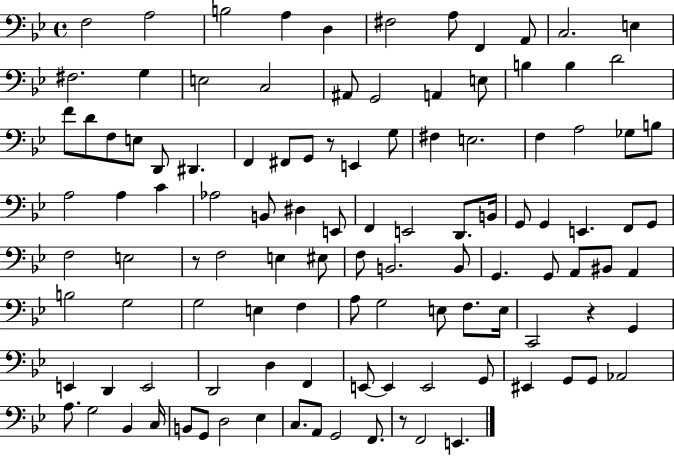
{
  \clef bass
  \time 4/4
  \defaultTimeSignature
  \key bes \major
  f2 a2 | b2 a4 d4 | fis2 a8 f,4 a,8 | c2. e4 | \break fis2. g4 | e2 c2 | ais,8 g,2 a,4 e8 | b4 b4 d'2 | \break f'8 d'8 f8 e8 d,8 dis,4. | f,4 fis,8 g,8 r8 e,4 g8 | fis4 e2. | f4 a2 ges8 b8 | \break a2 a4 c'4 | aes2 b,8 dis4 e,8 | f,4 e,2 d,8. b,16 | g,8 g,4 e,4. f,8 g,8 | \break f2 e2 | r8 f2 e4 eis8 | f8 b,2. b,8 | g,4. g,8 a,8 bis,8 a,4 | \break b2 g2 | g2 e4 f4 | a8 g2 e8 f8. e16 | c,2 r4 g,4 | \break e,4 d,4 e,2 | d,2 d4 f,4 | e,8~ e,4 e,2 g,8 | eis,4 g,8 g,8 aes,2 | \break a8. g2 bes,4 c16 | b,8 g,8 d2 ees4 | c8. a,8 g,2 f,8. | r8 f,2 e,4. | \break \bar "|."
}